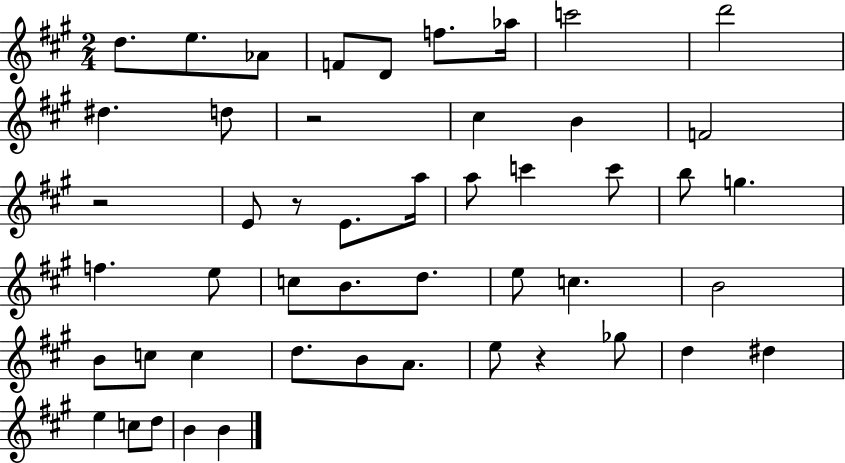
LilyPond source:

{
  \clef treble
  \numericTimeSignature
  \time 2/4
  \key a \major
  d''8. e''8. aes'8 | f'8 d'8 f''8. aes''16 | c'''2 | d'''2 | \break dis''4. d''8 | r2 | cis''4 b'4 | f'2 | \break r2 | e'8 r8 e'8. a''16 | a''8 c'''4 c'''8 | b''8 g''4. | \break f''4. e''8 | c''8 b'8. d''8. | e''8 c''4. | b'2 | \break b'8 c''8 c''4 | d''8. b'8 a'8. | e''8 r4 ges''8 | d''4 dis''4 | \break e''4 c''8 d''8 | b'4 b'4 | \bar "|."
}